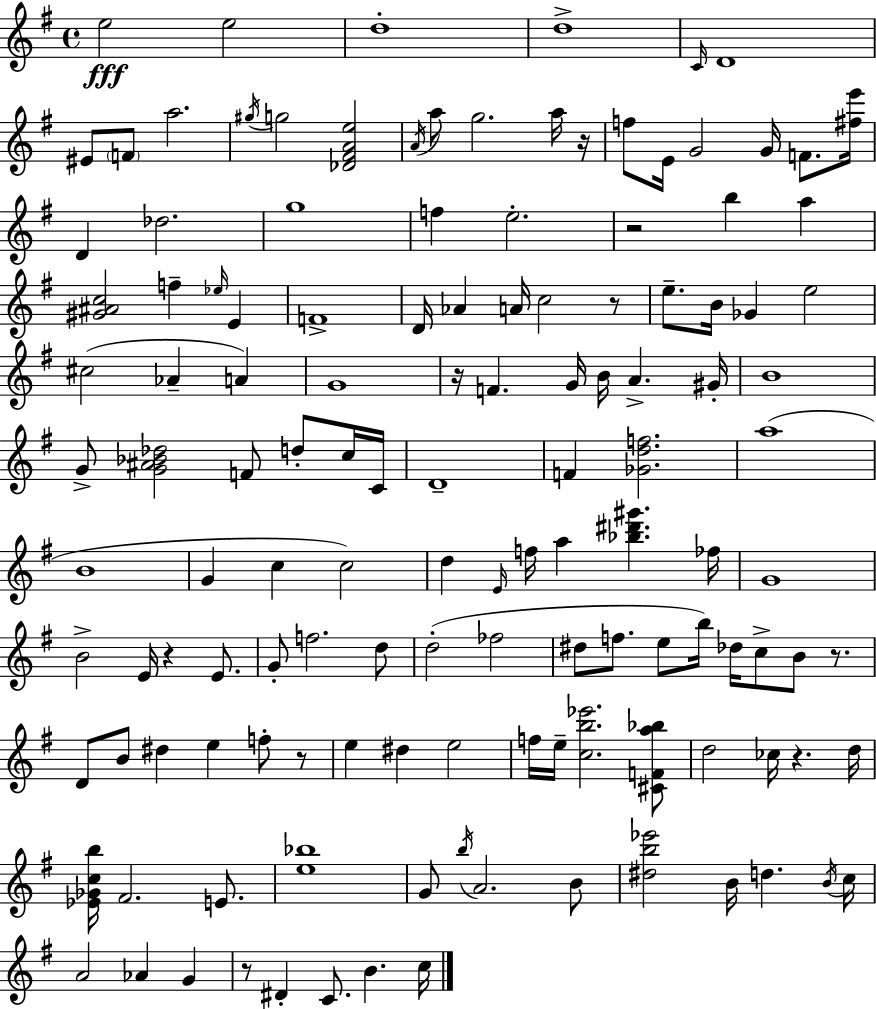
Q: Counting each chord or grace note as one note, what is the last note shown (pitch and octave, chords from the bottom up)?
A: C5